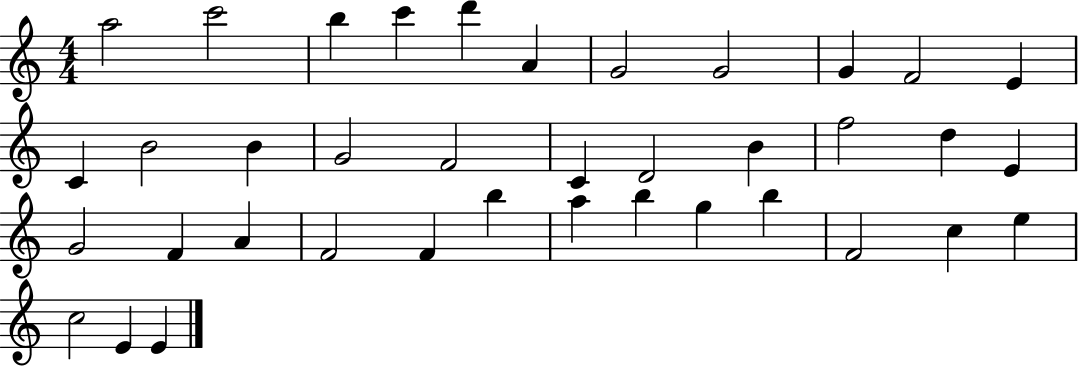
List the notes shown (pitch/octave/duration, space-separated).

A5/h C6/h B5/q C6/q D6/q A4/q G4/h G4/h G4/q F4/h E4/q C4/q B4/h B4/q G4/h F4/h C4/q D4/h B4/q F5/h D5/q E4/q G4/h F4/q A4/q F4/h F4/q B5/q A5/q B5/q G5/q B5/q F4/h C5/q E5/q C5/h E4/q E4/q